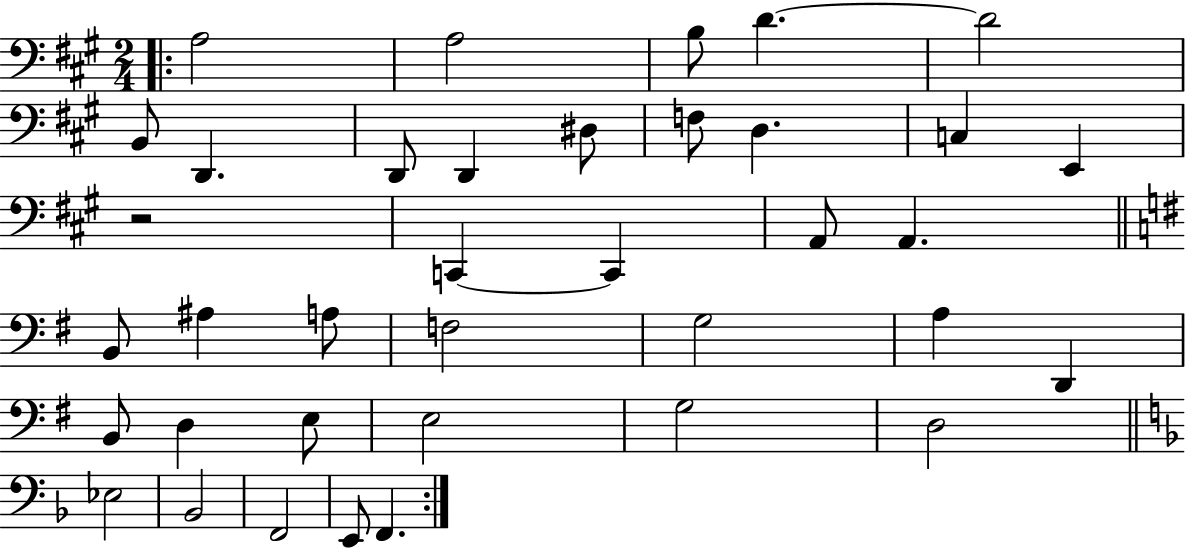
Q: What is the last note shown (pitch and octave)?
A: F2